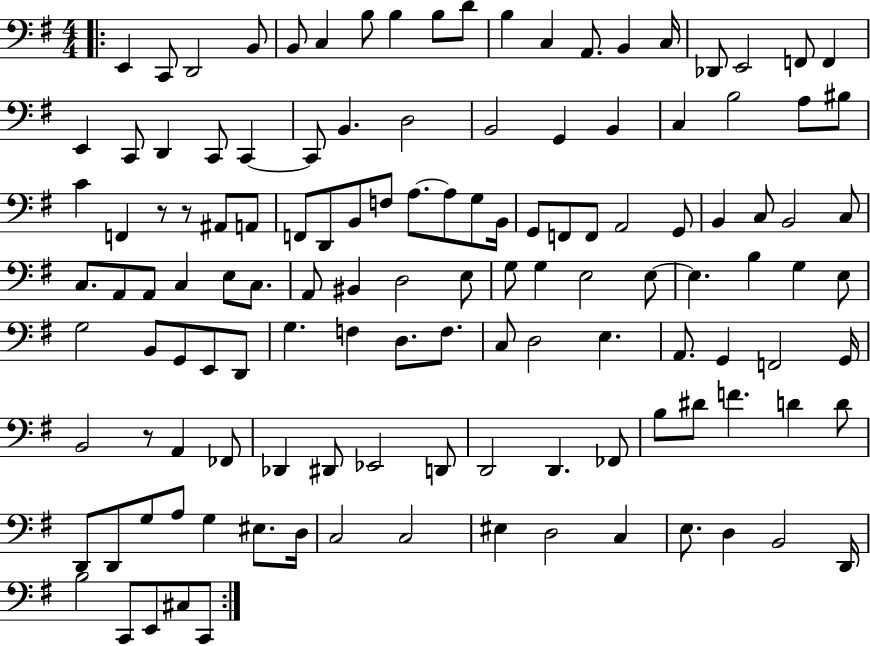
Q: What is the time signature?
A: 4/4